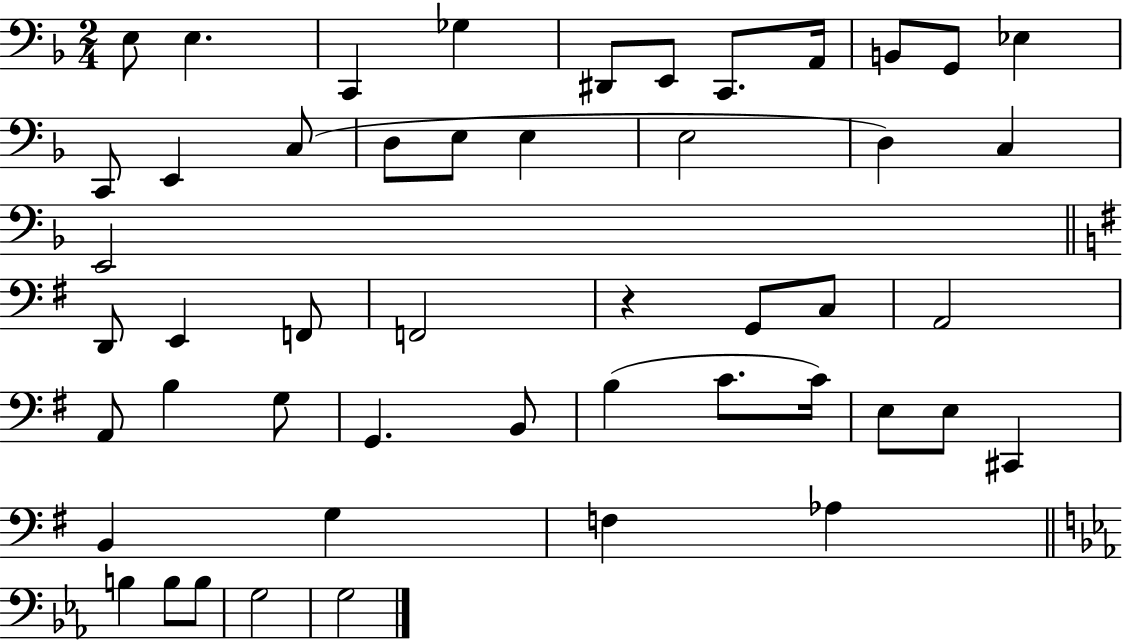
X:1
T:
M:2/4
L:1/8
K:F clef=bass
E, E,3 | C,,2 _G,2 | ^D,, E,, C,,3/2 A,,/2 | =B,, G,, _E,2 |
C,, E,,2 (C, | D, E, E,2 | E,4 | D,2) C,2 |
E,,4 ||
K:Em clef=bass
D,, E,,2 =F,, | =F,,4 | z2 G,, C, | A,,4 |
A,, B,2 G, | G,,3 B,, | (B,2 C3/2 C/2) | E, E, ^C,,2 |
B,,2 G,2 | =F,2 _A,2 ||
K:Cm clef=bass
=B,2 =B, =B, | G,4 | G,4 |]